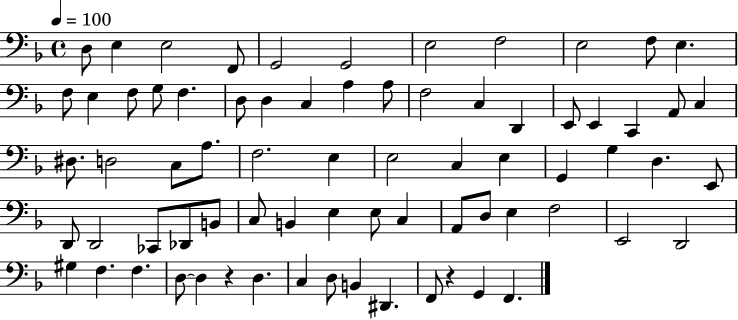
D3/e E3/q E3/h F2/e G2/h G2/h E3/h F3/h E3/h F3/e E3/q. F3/e E3/q F3/e G3/e F3/q. D3/e D3/q C3/q A3/q A3/e F3/h C3/q D2/q E2/e E2/q C2/q A2/e C3/q D#3/e. D3/h C3/e A3/e. F3/h. E3/q E3/h C3/q E3/q G2/q G3/q D3/q. E2/e D2/e D2/h Cb2/e Db2/e B2/e C3/e B2/q E3/q E3/e C3/q A2/e D3/e E3/q F3/h E2/h D2/h G#3/q F3/q. F3/q. D3/e D3/q R/q D3/q. C3/q D3/e B2/q D#2/q. F2/e R/q G2/q F2/q.